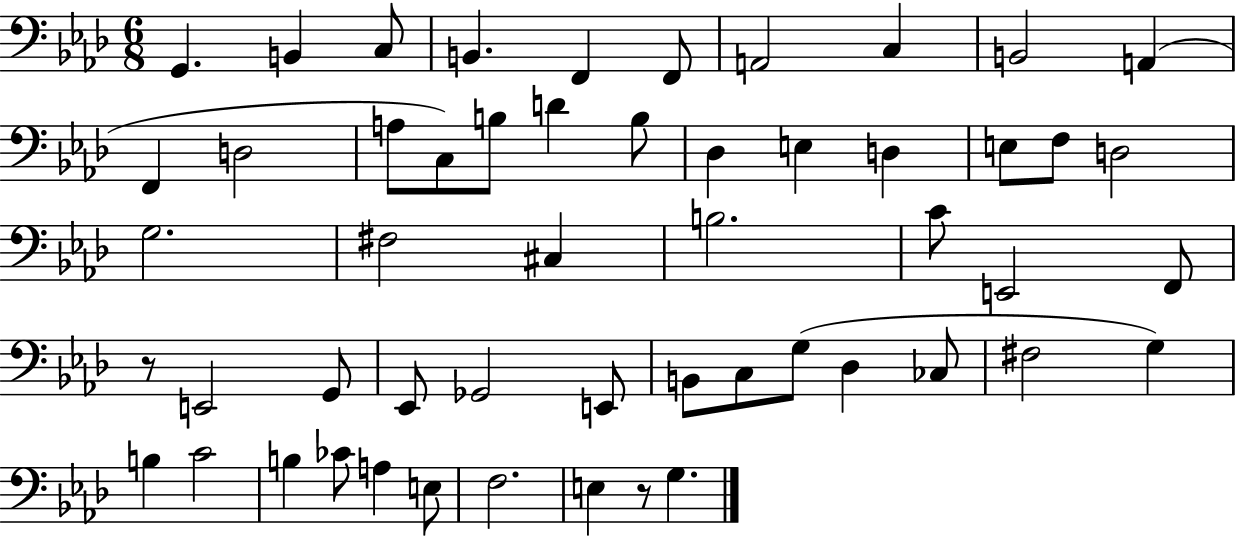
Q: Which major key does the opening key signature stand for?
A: Ab major